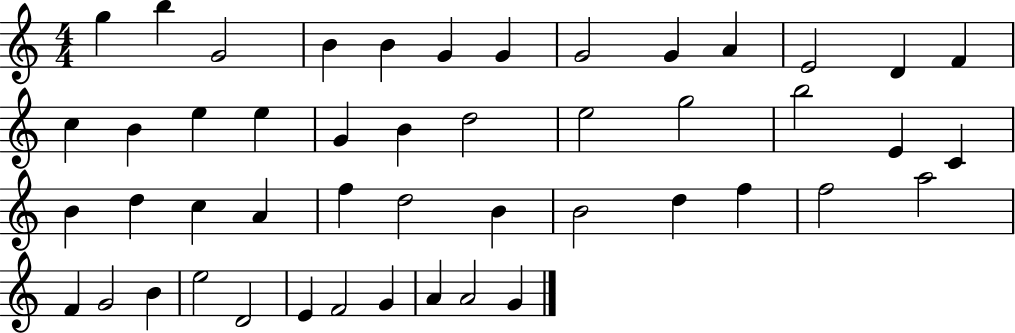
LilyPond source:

{
  \clef treble
  \numericTimeSignature
  \time 4/4
  \key c \major
  g''4 b''4 g'2 | b'4 b'4 g'4 g'4 | g'2 g'4 a'4 | e'2 d'4 f'4 | \break c''4 b'4 e''4 e''4 | g'4 b'4 d''2 | e''2 g''2 | b''2 e'4 c'4 | \break b'4 d''4 c''4 a'4 | f''4 d''2 b'4 | b'2 d''4 f''4 | f''2 a''2 | \break f'4 g'2 b'4 | e''2 d'2 | e'4 f'2 g'4 | a'4 a'2 g'4 | \break \bar "|."
}